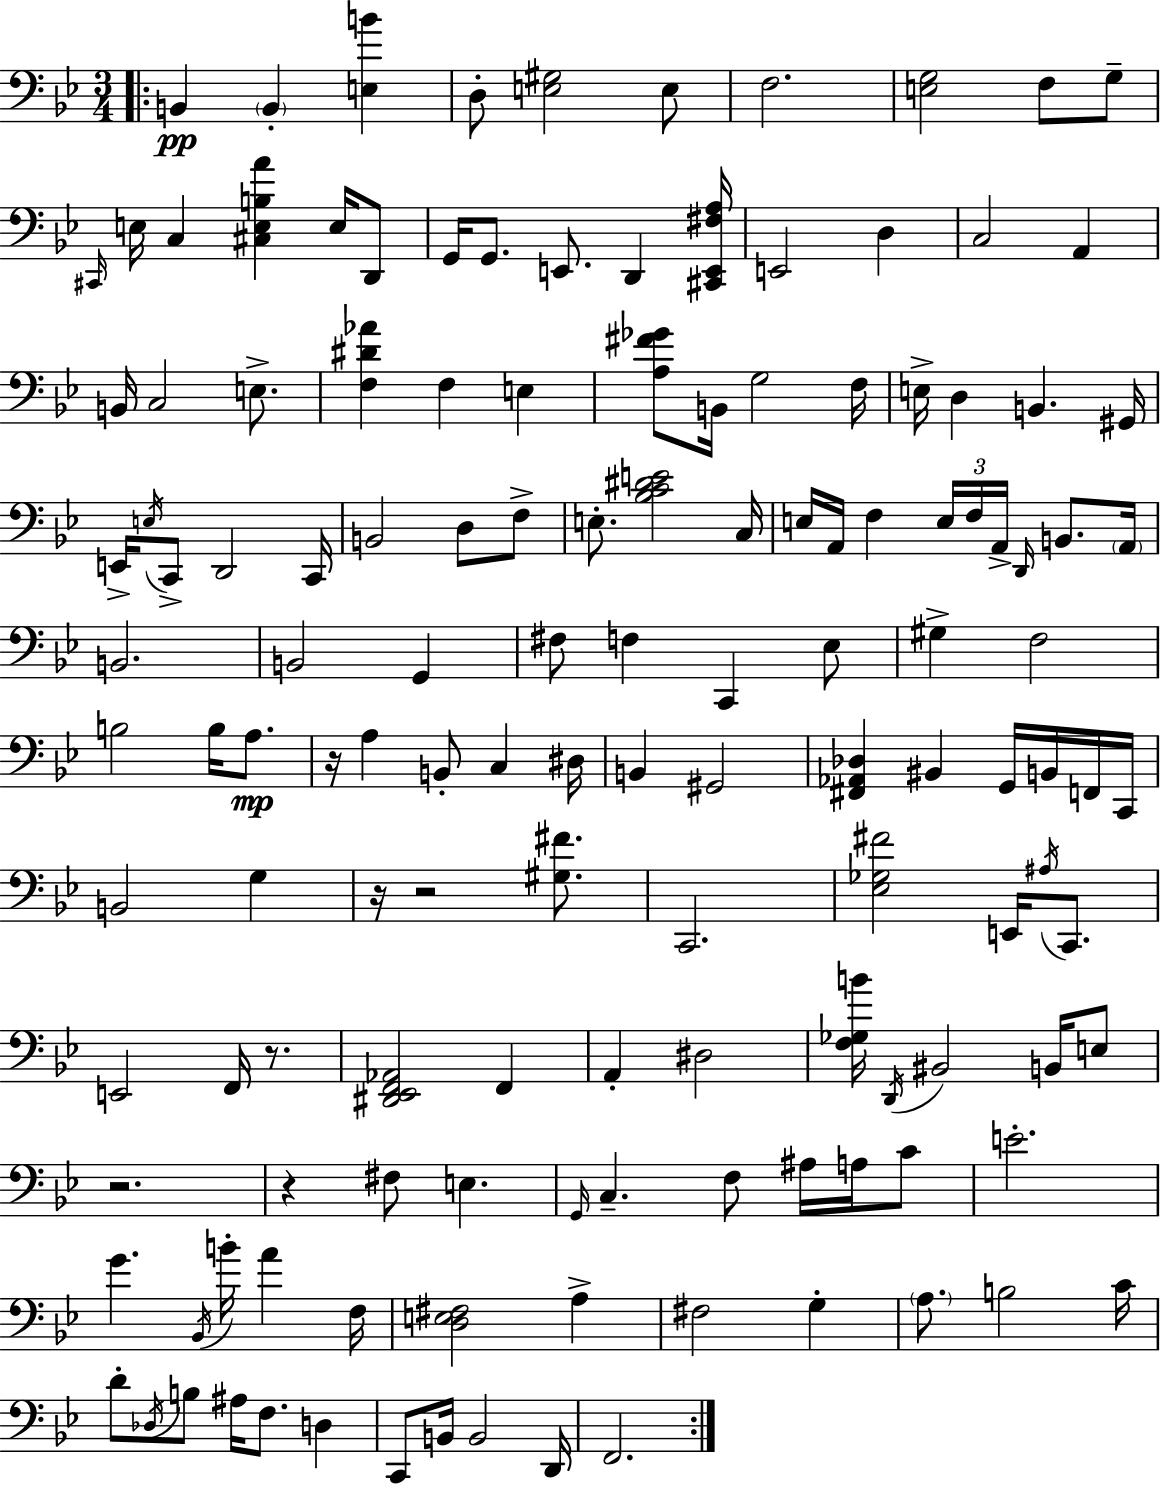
B2/q B2/q [E3,B4]/q D3/e [E3,G#3]/h E3/e F3/h. [E3,G3]/h F3/e G3/e {C#2/s} E3/s C3/q [C#3,E3,B3,A4]/q E3/s D2/e G2/s G2/e. E2/e. D2/q [C#2,E2,F#3,A3]/s E2/h D3/q C3/h A2/q B2/s C3/h E3/e. [F3,D#4,Ab4]/q F3/q E3/q [A3,F#4,Gb4]/e B2/s G3/h F3/s E3/s D3/q B2/q. G#2/s E2/s {E3/s} C2/e D2/h C2/s B2/h D3/e F3/e E3/e. [Bb3,C4,D#4,E4]/h C3/s E3/s A2/s F3/q 3(E3/s F3/s A2/s) {D2/s} B2/e. A2/s B2/h. B2/h G2/q F#3/e F3/q C2/q Eb3/e G#3/q F3/h B3/h B3/s A3/e. R/s A3/q B2/e C3/q D#3/s B2/q G#2/h [F#2,Ab2,Db3]/q B#2/q G2/s B2/s F2/s C2/s B2/h G3/q R/s R/h [G#3,F#4]/e. C2/h. [Eb3,Gb3,F#4]/h E2/s {A#3/s} C2/e. E2/h F2/s R/e. [D#2,Eb2,F2,Ab2]/h F2/q A2/q D#3/h [F3,Gb3,B4]/s {D2/s} B#2/h B2/s E3/e R/h. R/q F#3/e E3/q. {G2/s} C3/q. F3/e A#3/s A3/s C4/e E4/h. G4/q. {Bb2/s} B4/s A4/q F3/s [D3,E3,F#3]/h A3/q F#3/h G3/q A3/e. B3/h C4/s D4/e {Db3/s} B3/e A#3/s F3/e. D3/q C2/e B2/s B2/h D2/s F2/h.